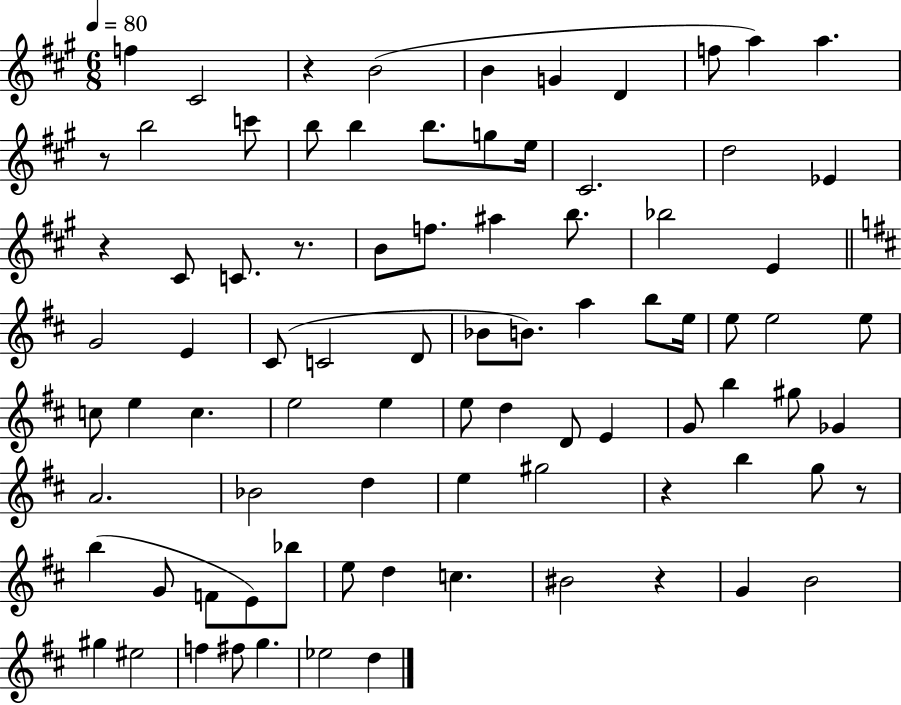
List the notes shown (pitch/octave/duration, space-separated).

F5/q C#4/h R/q B4/h B4/q G4/q D4/q F5/e A5/q A5/q. R/e B5/h C6/e B5/e B5/q B5/e. G5/e E5/s C#4/h. D5/h Eb4/q R/q C#4/e C4/e. R/e. B4/e F5/e. A#5/q B5/e. Bb5/h E4/q G4/h E4/q C#4/e C4/h D4/e Bb4/e B4/e. A5/q B5/e E5/s E5/e E5/h E5/e C5/e E5/q C5/q. E5/h E5/q E5/e D5/q D4/e E4/q G4/e B5/q G#5/e Gb4/q A4/h. Bb4/h D5/q E5/q G#5/h R/q B5/q G5/e R/e B5/q G4/e F4/e E4/e Bb5/e E5/e D5/q C5/q. B#4/h R/q G4/q B4/h G#5/q E#5/h F5/q F#5/e G5/q. Eb5/h D5/q